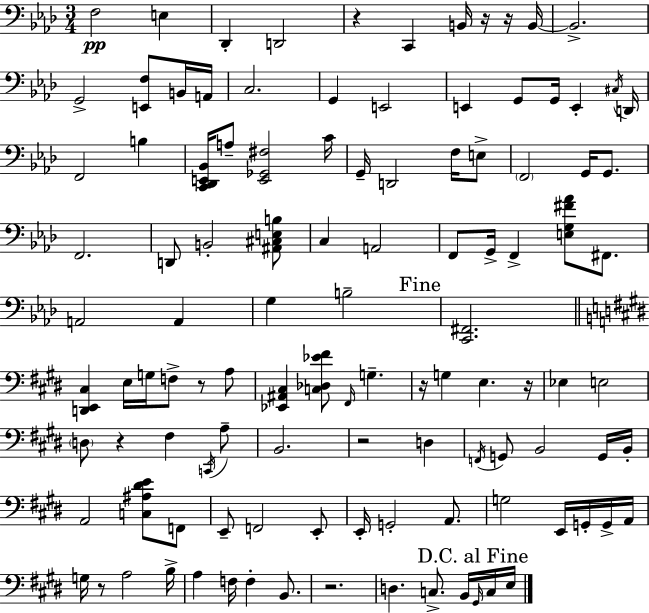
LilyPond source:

{
  \clef bass
  \numericTimeSignature
  \time 3/4
  \key f \minor
  f2\pp e4 | des,4-. d,2 | r4 c,4 b,16 r16 r16 b,16~ | b,2.-> | \break g,2-> <e, f>8 b,16 a,16 | c2. | g,4 e,2 | e,4 g,8 g,16 e,4-. \acciaccatura { cis16 } d,16 | \break f,2 b4 | <c, des, e, bes,>16 a8-- <e, ges, fis>2 c'16 | g,16-- d,2 f16 e8-> | \parenthesize f,2 g,16 g,8. | \break f,2. | d,8 b,2-. <ais, cis e b>8 | c4 a,2 | f,8 g,16-> f,4-> <e g fis' aes'>8 fis,8. | \break a,2 a,4 | g4 b2-- | \once \override Score.RehearsalMark.break-visibility = #begin-of-line-invisible \once \override Score.RehearsalMark.self-alignment-X = #RIGHT \mark "Fine" <c, fis,>2. | \bar "||" \break \key e \major <d, e, cis>4 e16 g16 f8-> r8 a8 | <ees, ais, cis>4 <c des ees' fis'>8 \grace { fis,16 } g4.-- | r16 g4 e4. r16 | ees4 e2 | \break \parenthesize d8 r4 fis4 \acciaccatura { c,16 } a8-- | b,2. | r2 d4 | \acciaccatura { f,16 } g,8 b,2 g,16 b,16-. | \break a,2 <c ais dis' e'>8 f,8 | e,8-- f,2 e,8-. | e,16-. g,2-. a,8. | g2 e,16 g,16-. g,16-> a,16 | \break g16 r8 a2 b16-> | a4 f16 f4-. b,8. | r2. | d4. c8.-> b,16 \grace { gis,16 } c16 e16 | \break \once \override Score.RehearsalMark.break-visibility = #begin-of-line-invisible \once \override Score.RehearsalMark.self-alignment-X = #RIGHT \mark "D.C. al Fine" \bar "|."
}